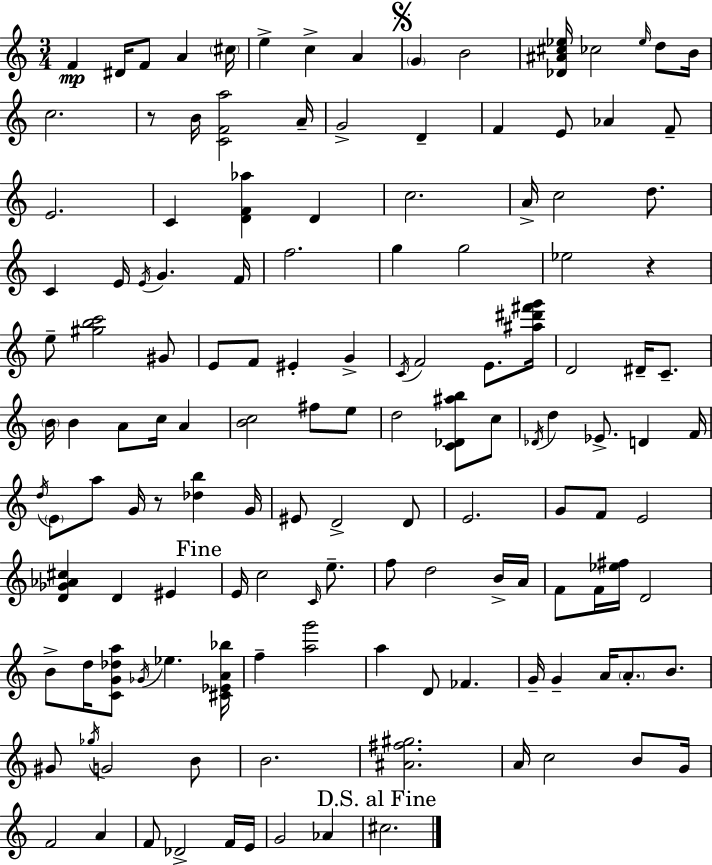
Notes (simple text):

F4/q D#4/s F4/e A4/q C#5/s E5/q C5/q A4/q G4/q B4/h [Db4,A#4,C#5,Eb5]/s Cb5/h {Eb5/s} D5/e B4/s C5/h. R/e B4/s [C4,F4,A5]/h A4/s G4/h D4/q F4/q E4/e Ab4/q F4/e E4/h. C4/q [D4,F4,Ab5]/q D4/q C5/h. A4/s C5/h D5/e. C4/q E4/s {E4/s} G4/q. F4/s F5/h. G5/q G5/h Eb5/h R/q E5/e [G#5,B5,C6]/h G#4/e E4/e F4/e E#4/q G4/q {C4/s} F4/h E4/e. [A#5,D#6,F#6,G6]/s D4/h D#4/s C4/e. B4/s B4/q A4/e C5/s A4/q [B4,C5]/h F#5/e E5/e D5/h [C4,Db4,A#5,B5]/e C5/e {Db4/s} D5/q Eb4/e. D4/q F4/s {D5/s} E4/e A5/e G4/s R/e [Db5,B5]/q G4/s E#4/e D4/h D4/e E4/h. G4/e F4/e E4/h [D4,Gb4,Ab4,C#5]/q D4/q E#4/q E4/s C5/h {C4/s} E5/e. F5/e D5/h B4/s A4/s F4/e F4/s [Eb5,F#5]/s D4/h B4/e D5/s [C4,G4,Db5,A5]/e {Gb4/s} Eb5/q. [C#4,Eb4,A4,Bb5]/s F5/q [A5,G6]/h A5/q D4/e Fb4/q. G4/s G4/q A4/s A4/e. B4/e. G#4/e {Gb5/s} G4/h B4/e B4/h. [A#4,F#5,G#5]/h. A4/s C5/h B4/e G4/s F4/h A4/q F4/e Db4/h F4/s E4/s G4/h Ab4/q C#5/h.